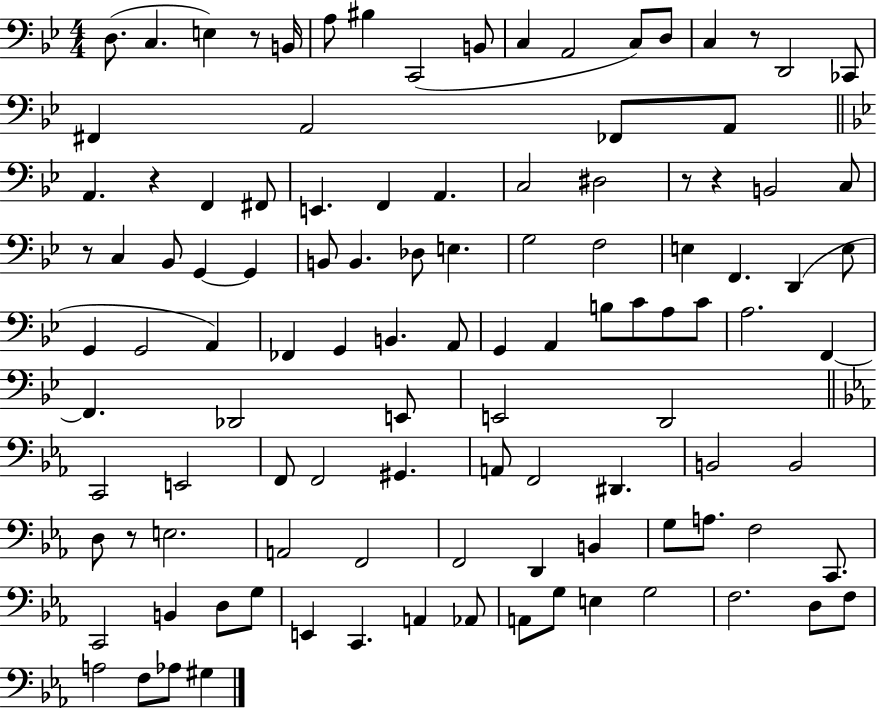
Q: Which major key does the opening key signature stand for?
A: Bb major